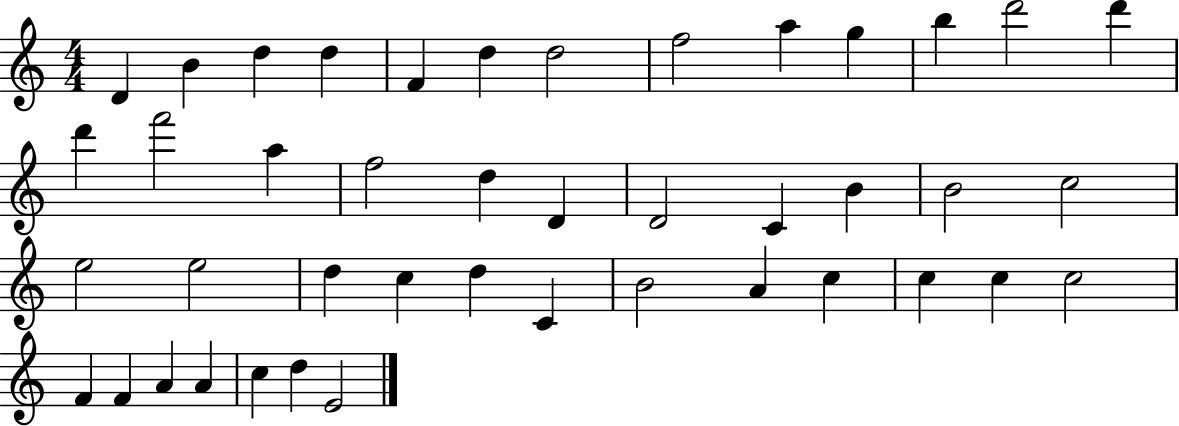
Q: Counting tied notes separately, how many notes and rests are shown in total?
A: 43